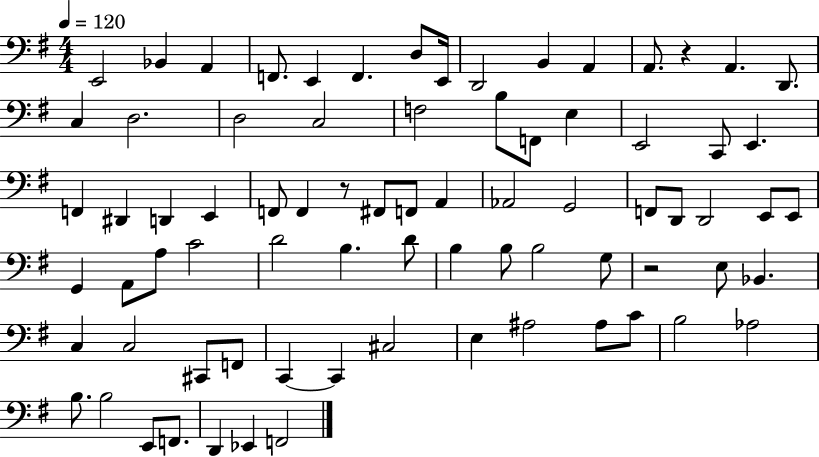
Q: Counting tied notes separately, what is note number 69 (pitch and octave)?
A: B3